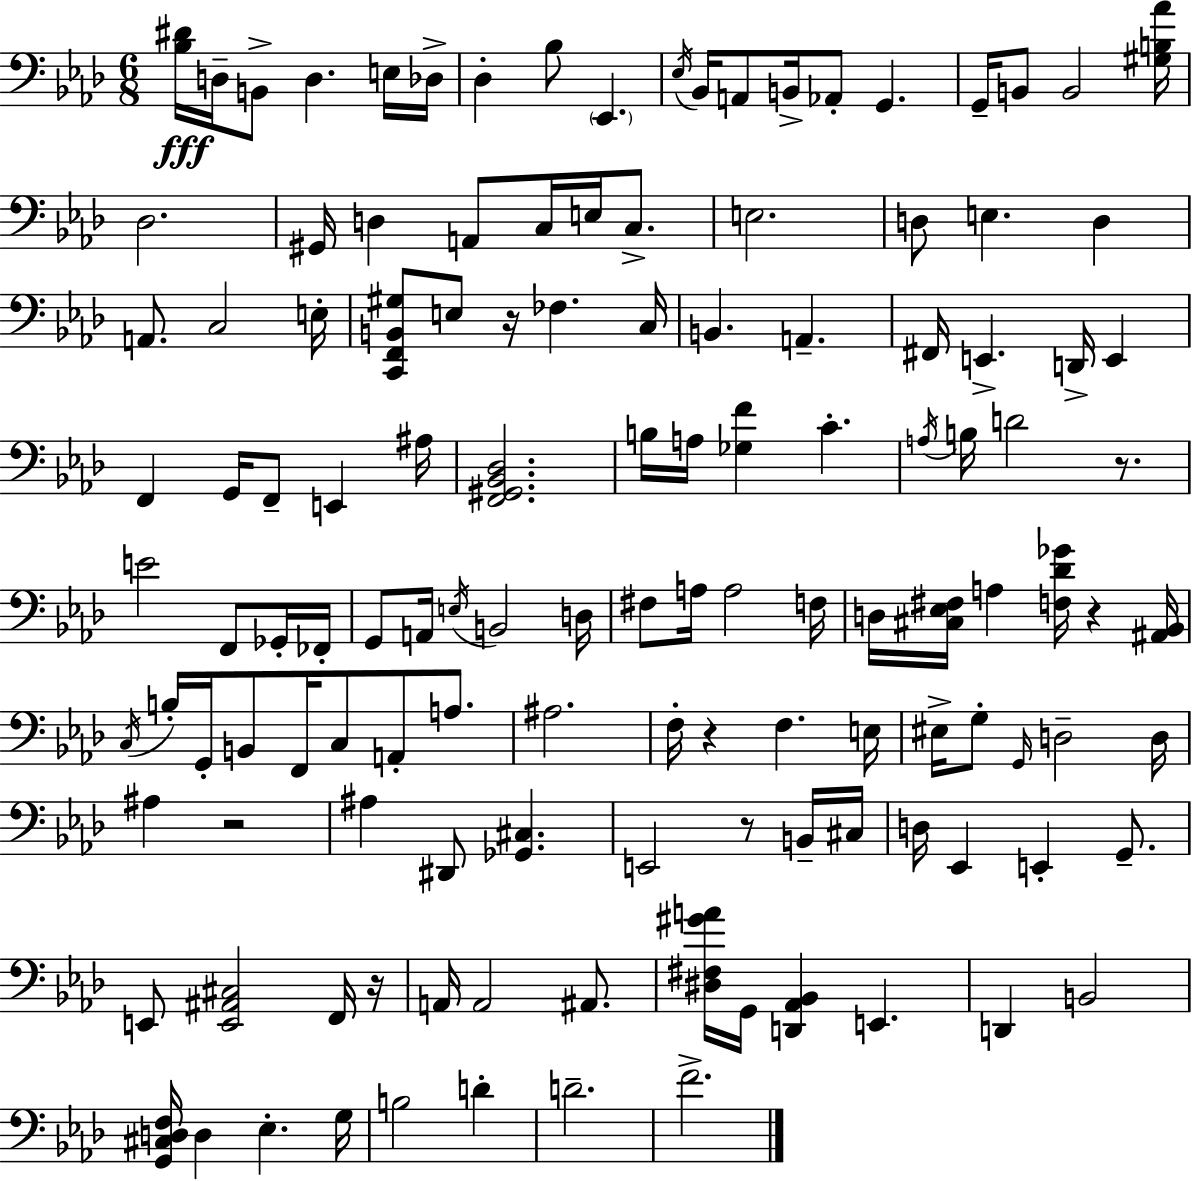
[Bb3,D#4]/s D3/s B2/e D3/q. E3/s Db3/s Db3/q Bb3/e Eb2/q. {Eb3/s} Bb2/s A2/e B2/s Ab2/e G2/q. G2/s B2/e B2/h [G#3,B3,Ab4]/s Db3/h. G#2/s D3/q A2/e C3/s E3/s C3/e. E3/h. D3/e E3/q. D3/q A2/e. C3/h E3/s [C2,F2,B2,G#3]/e E3/e R/s Fb3/q. C3/s B2/q. A2/q. F#2/s E2/q. D2/s E2/q F2/q G2/s F2/e E2/q A#3/s [F2,G#2,Bb2,Db3]/h. B3/s A3/s [Gb3,F4]/q C4/q. {A3/s} B3/s D4/h R/e. E4/h F2/e Gb2/s Fb2/s G2/e A2/s {E3/s} B2/h D3/s F#3/e A3/s A3/h F3/s D3/s [C#3,Eb3,F#3]/s A3/q [F3,Db4,Gb4]/s R/q [A#2,Bb2]/s {C3/s} B3/s G2/s B2/e F2/s C3/e A2/e A3/e. A#3/h. F3/s R/q F3/q. E3/s E#3/s G3/e {G2/s} D3/h D3/s A#3/q R/h A#3/q D#2/e [Gb2,C#3]/q. E2/h R/e B2/s C#3/s D3/s Eb2/q E2/q G2/e. E2/e [E2,A#2,C#3]/h F2/s R/s A2/s A2/h A#2/e. [D#3,F#3,G#4,A4]/s G2/s [D2,Ab2,Bb2]/q E2/q. D2/q B2/h [G2,C#3,D3,F3]/s D3/q Eb3/q. G3/s B3/h D4/q D4/h. F4/h.